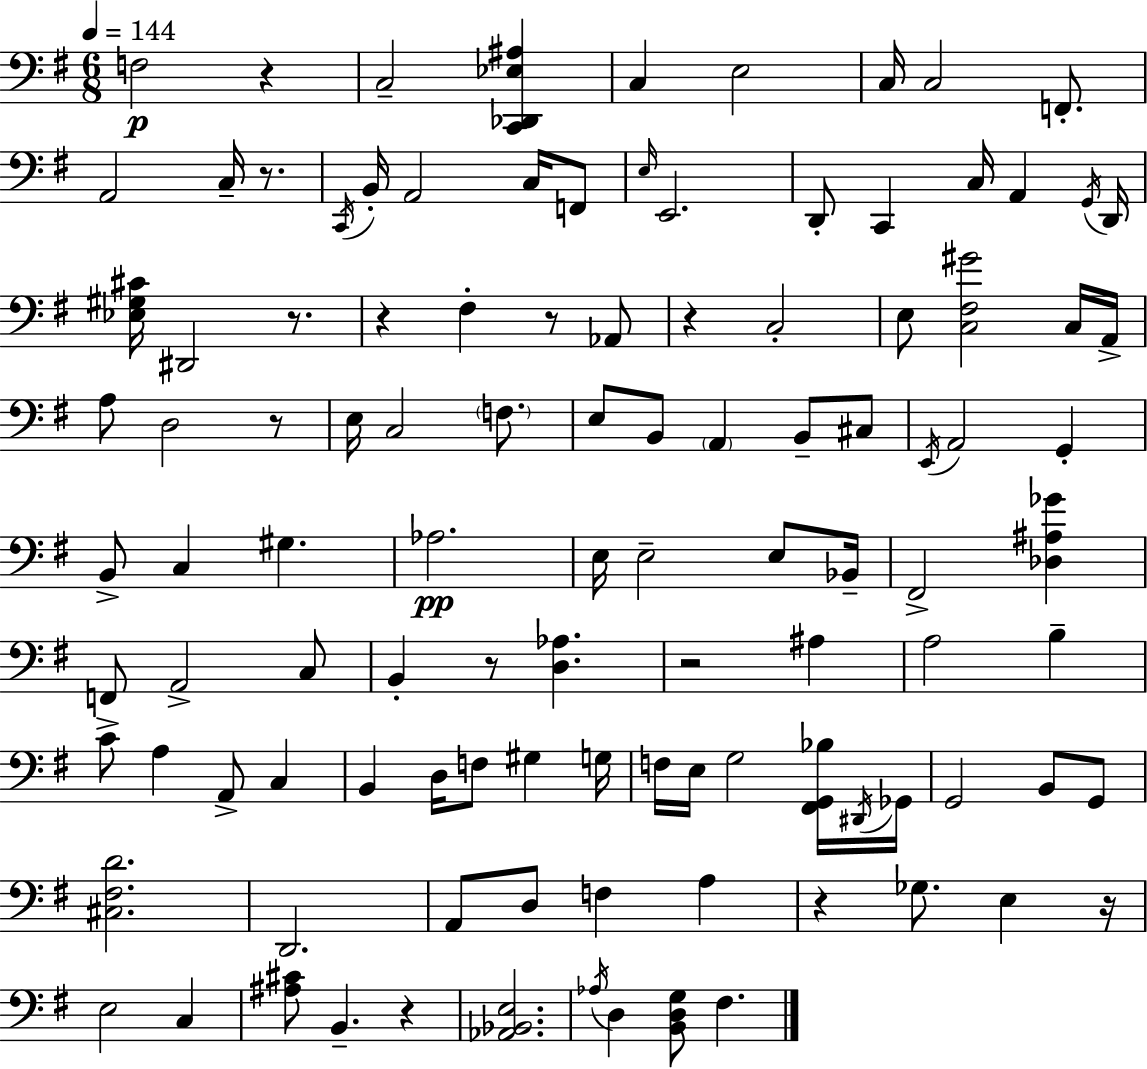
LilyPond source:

{
  \clef bass
  \numericTimeSignature
  \time 6/8
  \key g \major
  \tempo 4 = 144
  f2\p r4 | c2-- <c, des, ees ais>4 | c4 e2 | c16 c2 f,8.-. | \break a,2 c16-- r8. | \acciaccatura { c,16 } b,16-. a,2 c16 f,8 | \grace { e16 } e,2. | d,8-. c,4 c16 a,4 \acciaccatura { g,16 } d,16 | \break <ees gis cis'>16 dis,2 r8. | r4 fis4-. r8 aes,8 | r4 c2-. | e8 <c fis gis'>2 c16 a,16-> | \break a8 d2 r8 | e16 c2 \parenthesize f8. | e8 b,8 \parenthesize a,4 b,8-- cis8 | \acciaccatura { e,16 } a,2 g,4-. | \break b,8-> c4 gis4. | aes2.\pp | e16 e2-- e8 bes,16-- | fis,2-> <des ais ges'>4 | \break f,8 a,2-> c8 | b,4-. r8 <d aes>4. | r2 ais4 | a2 b4-- | \break c'8-> a4 a,8-> c4 | b,4 d16 f8 gis4 g16 | f16 e16 g2 <fis, g, bes>16 \acciaccatura { dis,16 } ges,16 | g,2 b,8 g,8 | \break <cis fis d'>2. | d,2. | a,8 d8 f4 a4 | r4 ges8. e4 r16 | \break e2 c4 | <ais cis'>8 b,4.-- r4 | <aes, bes, e>2. | \acciaccatura { aes16 } d4 <b, d g>8 fis4. | \break \bar "|."
}